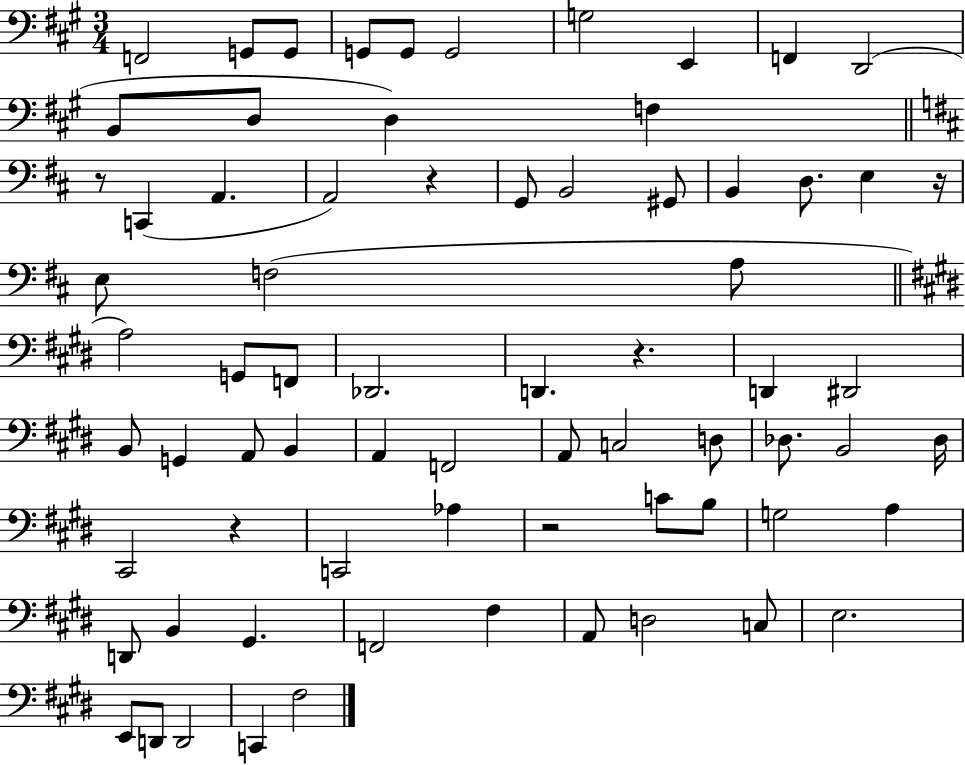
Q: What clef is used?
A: bass